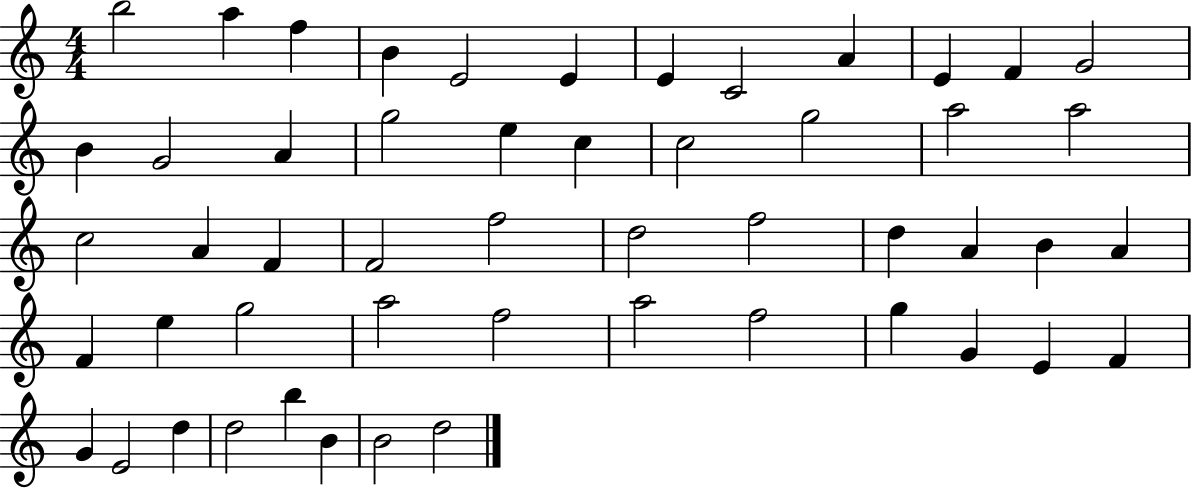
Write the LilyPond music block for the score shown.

{
  \clef treble
  \numericTimeSignature
  \time 4/4
  \key c \major
  b''2 a''4 f''4 | b'4 e'2 e'4 | e'4 c'2 a'4 | e'4 f'4 g'2 | \break b'4 g'2 a'4 | g''2 e''4 c''4 | c''2 g''2 | a''2 a''2 | \break c''2 a'4 f'4 | f'2 f''2 | d''2 f''2 | d''4 a'4 b'4 a'4 | \break f'4 e''4 g''2 | a''2 f''2 | a''2 f''2 | g''4 g'4 e'4 f'4 | \break g'4 e'2 d''4 | d''2 b''4 b'4 | b'2 d''2 | \bar "|."
}